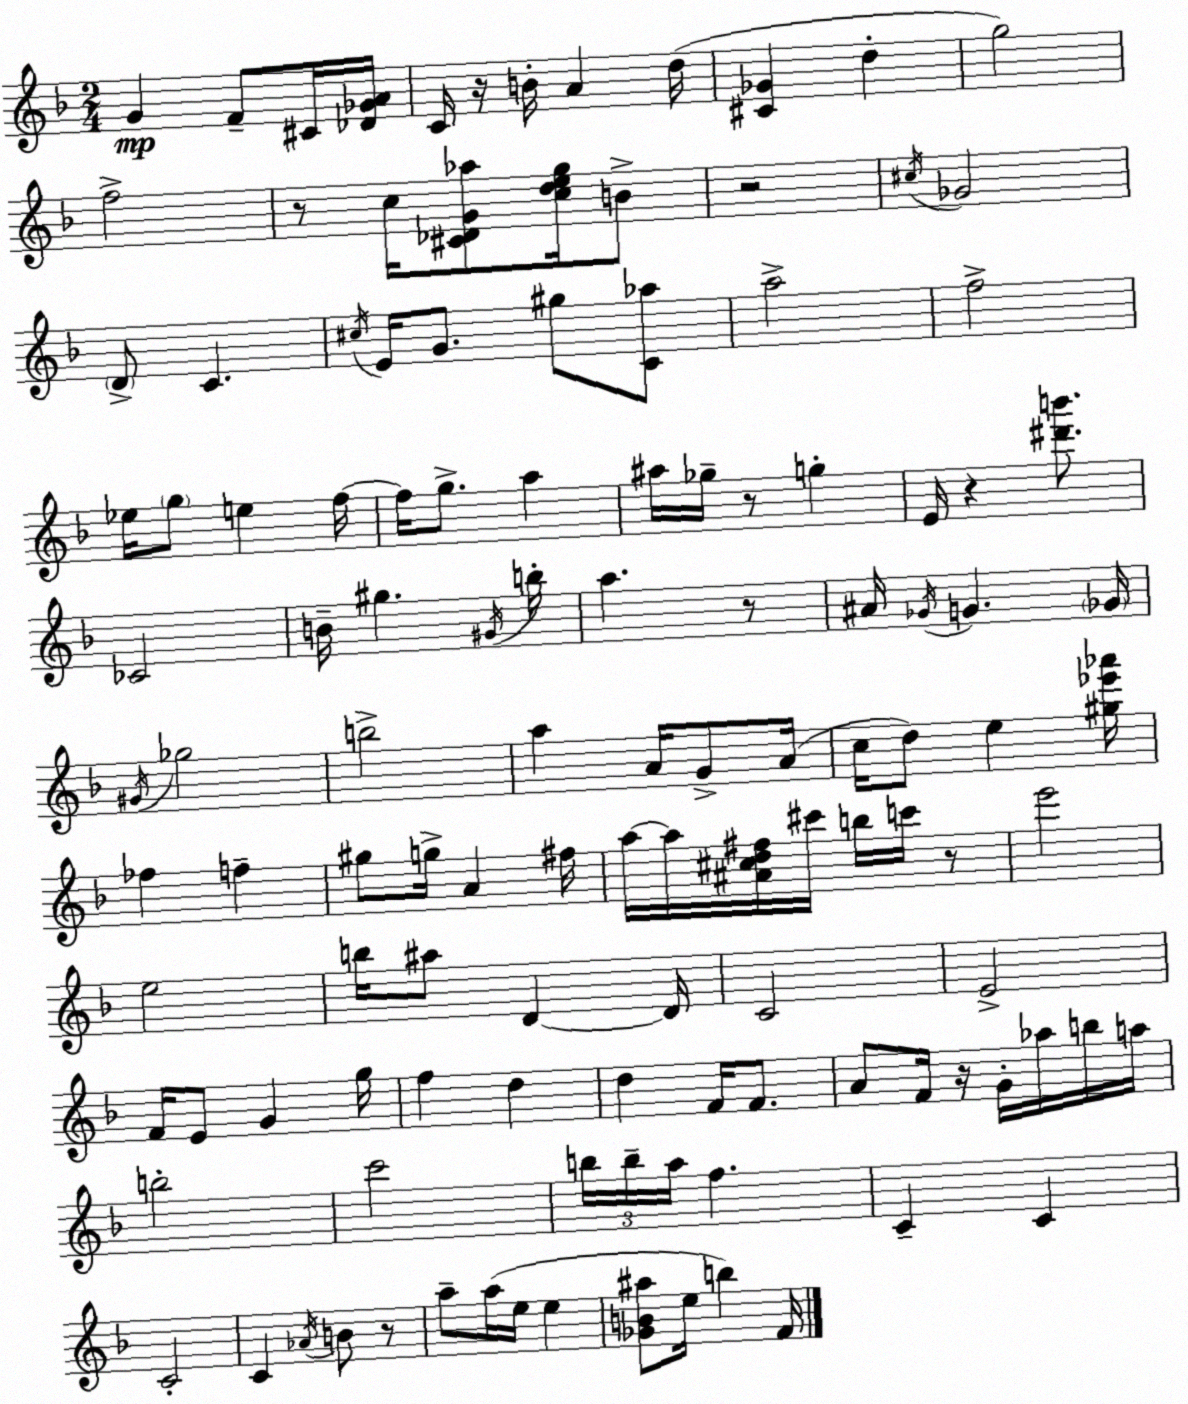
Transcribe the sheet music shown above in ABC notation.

X:1
T:
M:2/4
L:1/8
K:F
!mp!G2 !tenuto!F ^C/2 [_D_GA]/2 | C/2 z/2 .=B/2 A2 (d/2 | [^C_G]2 .d2 | g4) |
!accent!f4 | z c/2 [^C_DG_a] [=c=deg]/2 !accent!=B | z4 | {/^c/2} _G4 |
!accent!D C3 | {/^c/2} E/2 G3/2 ^g [=C_a] | !accent!a4 | !accent!f4 |
_e/2 g =e2 f/2- | f/2 !accent!g3/2 a2 | ^a/2 !tenuto!_g/2 z .=g2 | E/2 z2 [^d'=b']3/2 |
_C4 | !tenuto!=B/2 ^g3 {/^G/2} .=b/2 | a3 z | ^A/2 {/_G/2} =G3 _G/2 |
{/^G/2} _g4 | !accent!=b4 | a2 A/2 !accent!G (A/2 | c/2 d) e2 [^g_e'_a']/2 |
_f2 !tenuto!=f2 | ^g !accent!=g/2 A2 ^f/2 | a/2- a/2 [^A^cd^f]/2 ^c'/2 =b/2 =c'/2 z | e'4 |
e4 | =b/2 ^a D2- D/2 | C4 | !accent!E4 |
F/2 E G2 g/2 | f2 d2 | d2 F/2 F3/2 | A F/2 z/2 .G/2 _a/2 =b/2 =a/2 |
.=b4 | c'4 | (3=b/2 !tenuto!=b/2 a/2 f3 | !tenuto!C2 C2 |
.C4 | C2 {/_A/2} =B z | !tenuto!a (a/2 e/2 e2 | [_G=B^a] e/2 =b2) F/2 |]